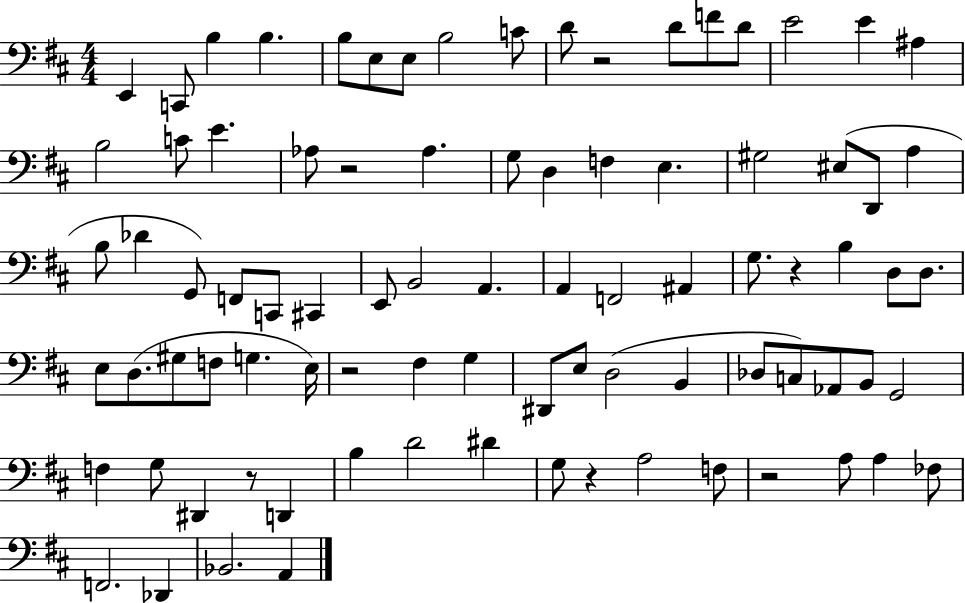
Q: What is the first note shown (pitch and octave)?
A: E2